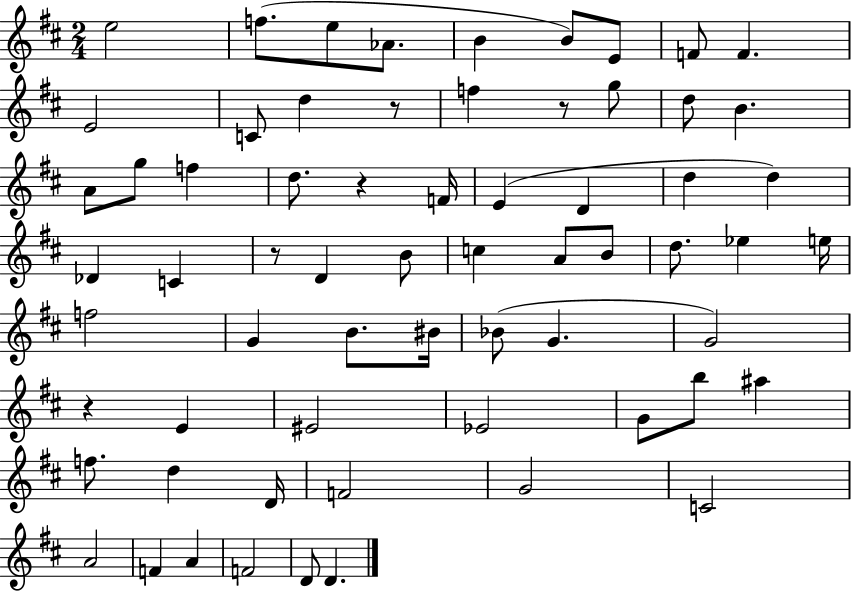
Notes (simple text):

E5/h F5/e. E5/e Ab4/e. B4/q B4/e E4/e F4/e F4/q. E4/h C4/e D5/q R/e F5/q R/e G5/e D5/e B4/q. A4/e G5/e F5/q D5/e. R/q F4/s E4/q D4/q D5/q D5/q Db4/q C4/q R/e D4/q B4/e C5/q A4/e B4/e D5/e. Eb5/q E5/s F5/h G4/q B4/e. B#4/s Bb4/e G4/q. G4/h R/q E4/q E#4/h Eb4/h G4/e B5/e A#5/q F5/e. D5/q D4/s F4/h G4/h C4/h A4/h F4/q A4/q F4/h D4/e D4/q.